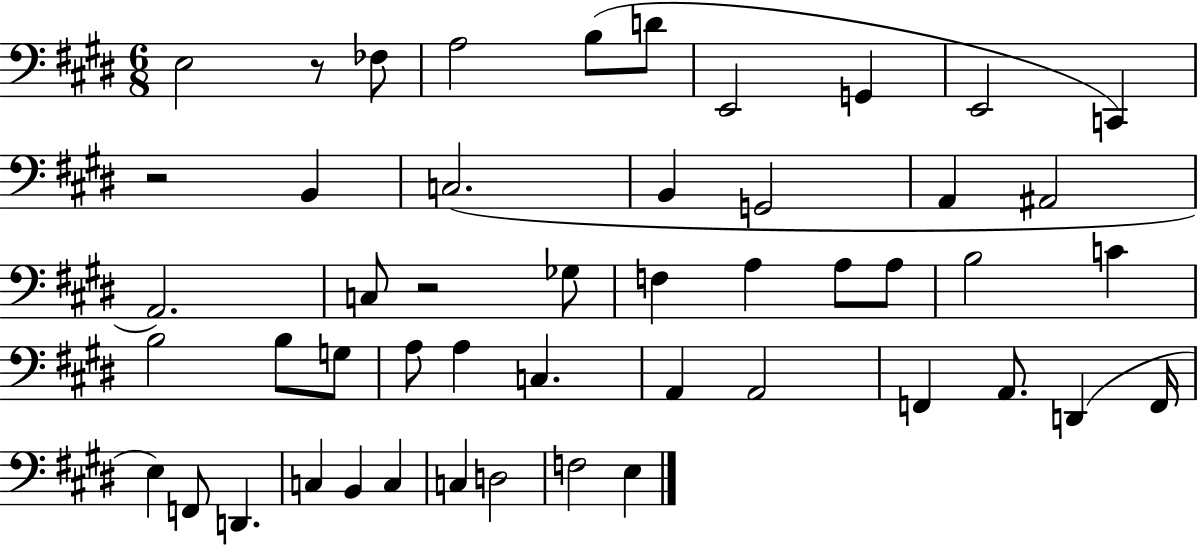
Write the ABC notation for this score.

X:1
T:
M:6/8
L:1/8
K:E clef=bass
E,4 z _F, | A,4 (B, =D | E,,4 =G,,2 | E,,4 =C,,2) |
z4 B,,2 | (=C,6 | B,,2 =G,,4 | A,,2 ^A,,4 |
A,,6) | =C, z4 _G, | =F,2 A,2 A, A, | B,4 =C2 |
B,4 B, =G, | A, A,2 =C,3 | A,,2 A,,4 | =F,,2 A,,3/2 (=D,,2 =F,,/2 |
E,2) =F,, =D,,3 | =C,2 B,,2 =C,2 | =C,2 =D,4 | =F,4 E,2 |]